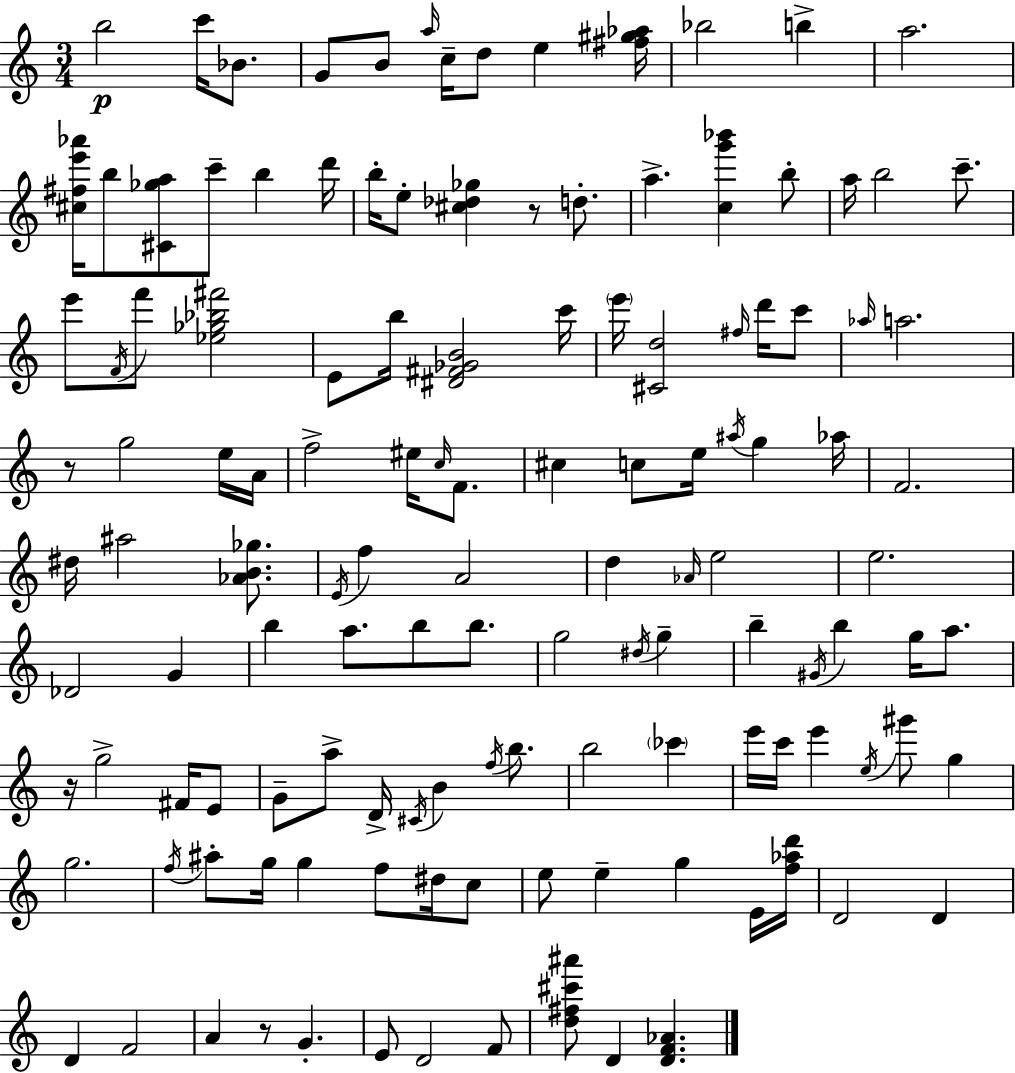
B5/h C6/s Bb4/e. G4/e B4/e {A5/s} C5/s D5/e E5/q [F#5,G#5,Ab5]/s Bb5/h B5/q A5/h. [C#5,F#5,E6,Ab6]/s B5/e [C#4,Gb5,A5]/e C6/e B5/q D6/s B5/s E5/e [C#5,Db5,Gb5]/q R/e D5/e. A5/q. [C5,G6,Bb6]/q B5/e A5/s B5/h C6/e. E6/e {F4/s} F6/e [Eb5,Gb5,Bb5,F#6]/h E4/e B5/s [D#4,F#4,Gb4,B4]/h C6/s E6/s [C#4,D5]/h {F#5/s} D6/s C6/e {Ab5/s} A5/h. R/e G5/h E5/s A4/s F5/h E#5/s {C5/s} F4/e. C#5/q C5/e E5/s {A#5/s} G5/q Ab5/s F4/h. D#5/s A#5/h [Ab4,B4,Gb5]/e. {E4/s} F5/q A4/h D5/q {Ab4/s} E5/h E5/h. Db4/h G4/q B5/q A5/e. B5/e B5/e. G5/h {D#5/s} G5/q B5/q {G#4/s} B5/q G5/s A5/e. R/s G5/h F#4/s E4/e G4/e A5/e D4/s {C#4/s} B4/q {F5/s} B5/e. B5/h Cb6/q E6/s C6/s E6/q {E5/s} G#6/e G5/q G5/h. {F5/s} A#5/e G5/s G5/q F5/e D#5/s C5/e E5/e E5/q G5/q E4/s [F5,Ab5,D6]/s D4/h D4/q D4/q F4/h A4/q R/e G4/q. E4/e D4/h F4/e [D5,F#5,C#6,A#6]/e D4/q [D4,F4,Ab4]/q.